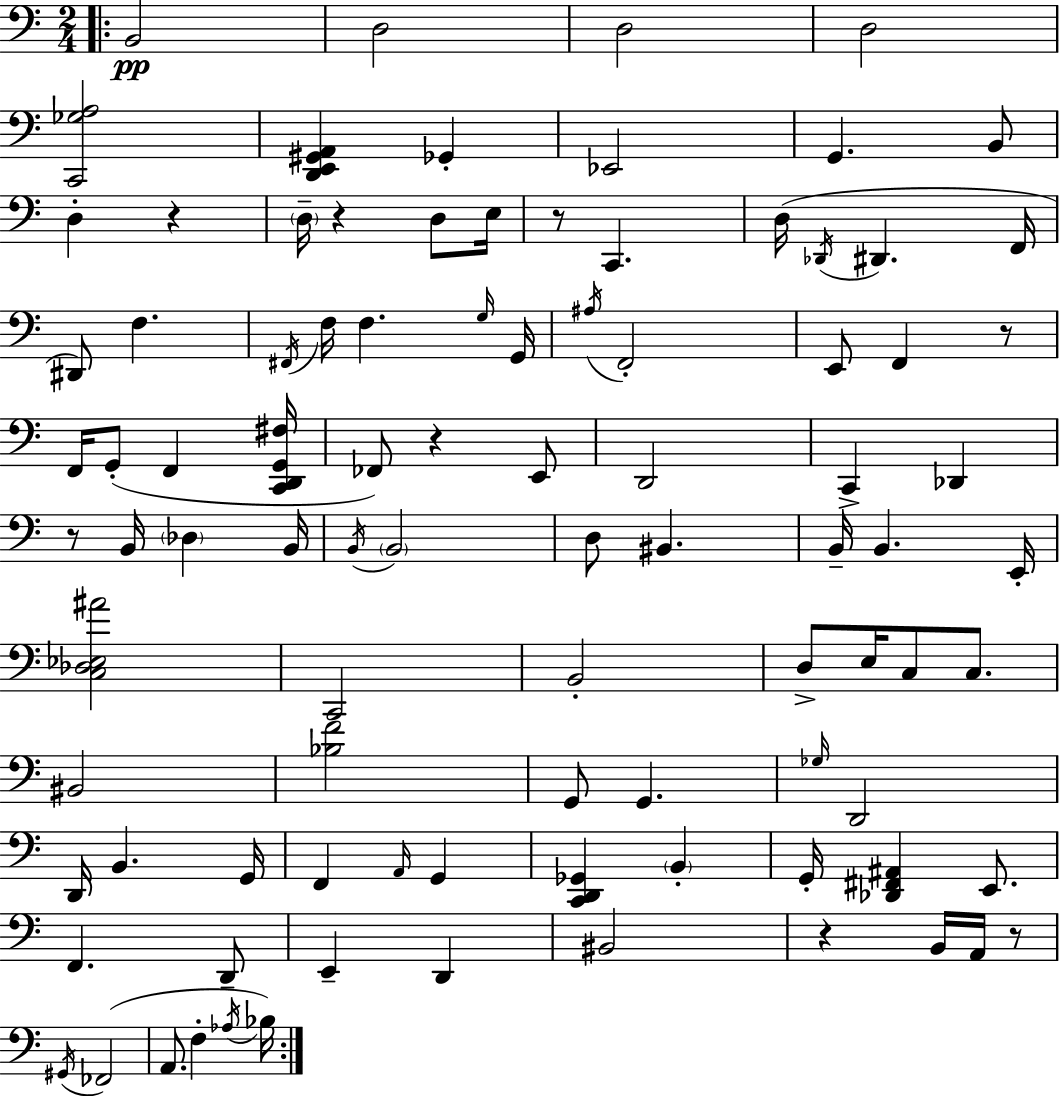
{
  \clef bass
  \numericTimeSignature
  \time 2/4
  \key a \minor
  \repeat volta 2 { \bar ".|:" b,2\pp | d2 | d2 | d2 | \break <c, ges a>2 | <d, e, gis, a,>4 ges,4-. | ees,2 | g,4. b,8 | \break d4-. r4 | \parenthesize d16-- r4 d8 e16 | r8 c,4. | d16( \acciaccatura { des,16 } dis,4. f,16 | \break dis,8) f4. | \acciaccatura { fis,16 } f16 f4. \grace { g16 } g,16 | \acciaccatura { ais16 } f,2-. | e,8 f,4 r8 | \break f,16 g,8-.( f,4 <c, d, g, fis>16 | fes,8) r4 e,8 | d,2 | c,4-> des,4 | \break r8 b,16 \parenthesize des4 b,16 | \acciaccatura { b,16 } \parenthesize b,2 | d8 bis,4. | b,16-- b,4. e,16-. | \break <c des ees ais'>2 | c,2 | b,2-. | d8-> e16 c8 c8. | \break bis,2 | <bes f'>2 | g,8 g,4. | \grace { ges16 } d,2 | \break d,16 b,4. g,16 | f,4 \grace { a,16 } g,4 | <c, d, ges,>4 \parenthesize b,4-. | g,16-. <des, fis, ais,>4 e,8. | \break f,4. d,8-- | e,4-- d,4 | bis,2 | r4 b,16 a,16 r8 | \break \acciaccatura { gis,16 } fes,2( | a,8. f4-. \acciaccatura { aes16 } bes16) | }
}